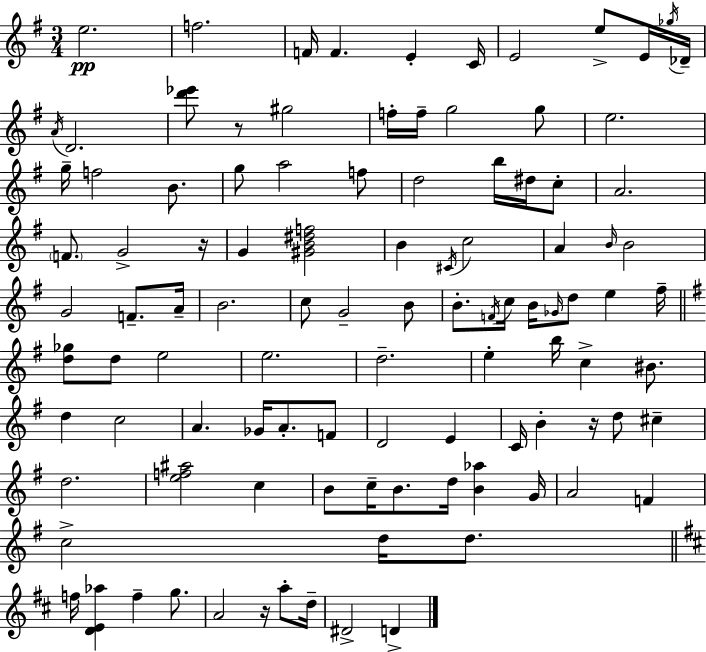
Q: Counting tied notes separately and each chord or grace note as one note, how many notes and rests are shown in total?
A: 104